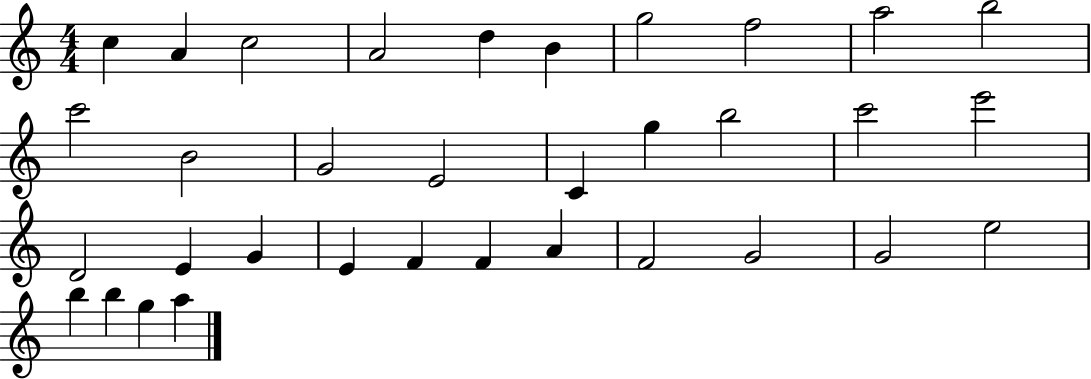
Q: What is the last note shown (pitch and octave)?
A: A5